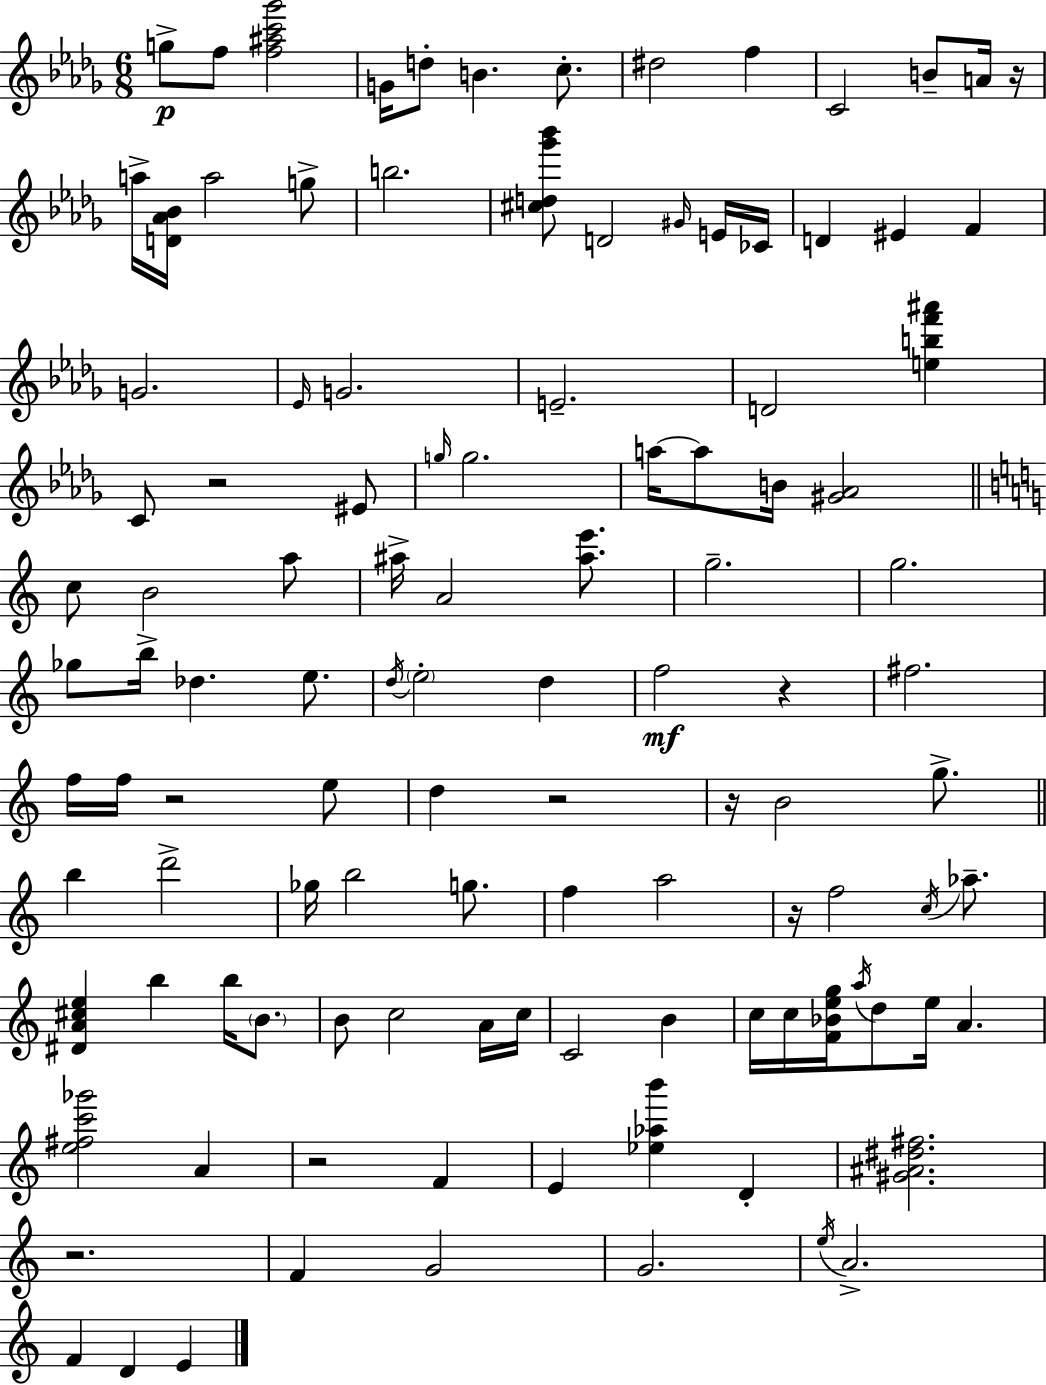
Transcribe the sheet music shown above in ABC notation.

X:1
T:
M:6/8
L:1/8
K:Bbm
!p!!accent!=g f [f^ac'_g']4 | =G/2 .=d =B3 .c3/2 | ^d4 f2 | C4 !tenuto!=B =A/2 z/2 |
!accent!=a/2 [=D_AB]/2 =a4 !accent!=g | =b6 | [^c=dg'b'] =D4 {^G/2} =E/2 _C/2 | =D2 ^E2 F2 |
=G6 | {E/2} =G6 | !tenuto!=E6 | =D4 [=e=bf'^a']2 |
C z4 ^E | {=g/2} =g6 | =a/2- =a =B/2 [^G_A]4 ||
K:C
c B4 a | !accent!^a/2 =A4 [^ae']3/2 | !tenuto!g6 | g6 |
_g !accent!b/2 _d3 e3/2 | {/d/2} .e4 d2 | !mf!f4 z2 | ^f6 |
f/2 f/2 z4 e | d2 z4 | z/2 B4 !accent!g3/2 ||
K:Am
b2 !accent!d'4 | _g/2 b4 =g3/2 | f2 a4 | z/2 f4 {/c/2} !tenuto!_a3/2 |
[^DA^ce]2 b2 b/2 B3/2 | B c4 A/2 c/2 | C4 B2 | c/2 c/2 [F_Beg]/2 {/a/2} d e/2 A3 |
[e^fc'_g']4 A2 | z4 F2 | E2 [_e_ab']2 .D2 | [^G^A^d^f]6 |
z6 | F2 G4 | G6 | {/e/2} !accent!A6 |
F2 D2 E2 |]